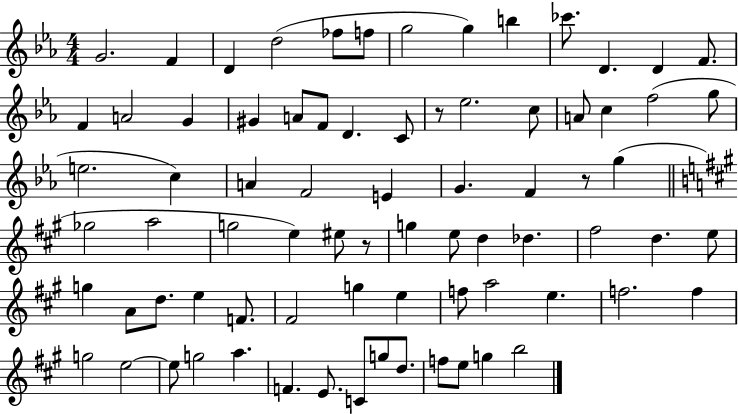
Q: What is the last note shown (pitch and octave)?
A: B5